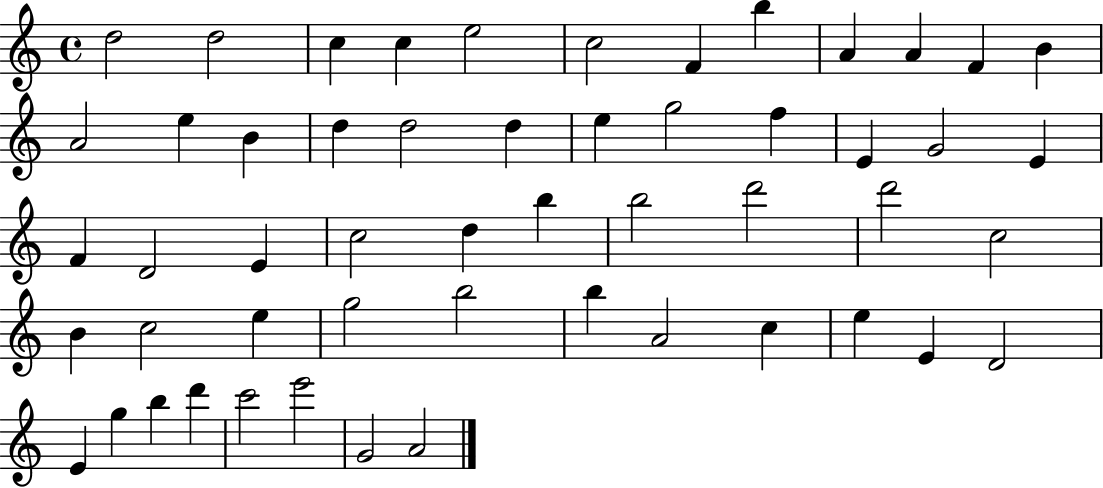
D5/h D5/h C5/q C5/q E5/h C5/h F4/q B5/q A4/q A4/q F4/q B4/q A4/h E5/q B4/q D5/q D5/h D5/q E5/q G5/h F5/q E4/q G4/h E4/q F4/q D4/h E4/q C5/h D5/q B5/q B5/h D6/h D6/h C5/h B4/q C5/h E5/q G5/h B5/h B5/q A4/h C5/q E5/q E4/q D4/h E4/q G5/q B5/q D6/q C6/h E6/h G4/h A4/h